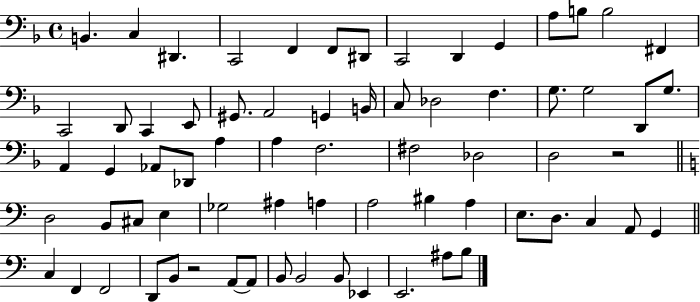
X:1
T:
M:C
L:1/8
K:F clef=bass
=B,,3 C,2 ^D,,3 | C,,4 F,,2 F,, ^D,, | C,,4 D,,2 G,,2 | A, =B, =B,4 ^F,,2 |
C,,4 D,, C,,2 E,, | ^G,,3/2 A,,4 =G,,2 =B,,/2 | C, _D,4 F,3 | G,3/2 G,4 D,, G,3/2 |
A,,2 G,,2 _A,, _D,, =A,2 | A,2 F,6 | ^F,4 _D,4 | D,4 z4 ||
K:C clef=bass
D,4 B,, ^C, E,2 | _G,4 ^A,2 =A,2 | A,4 ^B,2 A,2 | E,3/2 D,3/2 C,2 A,, G,,2 ||
K:C clef=bass
C,2 F,,2 F,,4 | D,, B,, z4 A,,- A,, | B,, B,,4 B,, _E,,2 | E,,6 ^A, B, |]